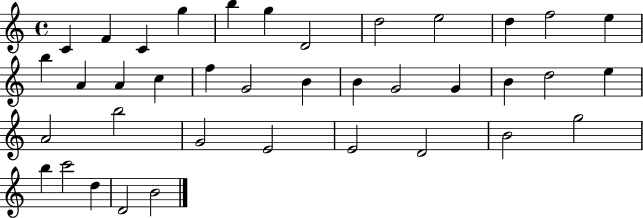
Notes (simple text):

C4/q F4/q C4/q G5/q B5/q G5/q D4/h D5/h E5/h D5/q F5/h E5/q B5/q A4/q A4/q C5/q F5/q G4/h B4/q B4/q G4/h G4/q B4/q D5/h E5/q A4/h B5/h G4/h E4/h E4/h D4/h B4/h G5/h B5/q C6/h D5/q D4/h B4/h